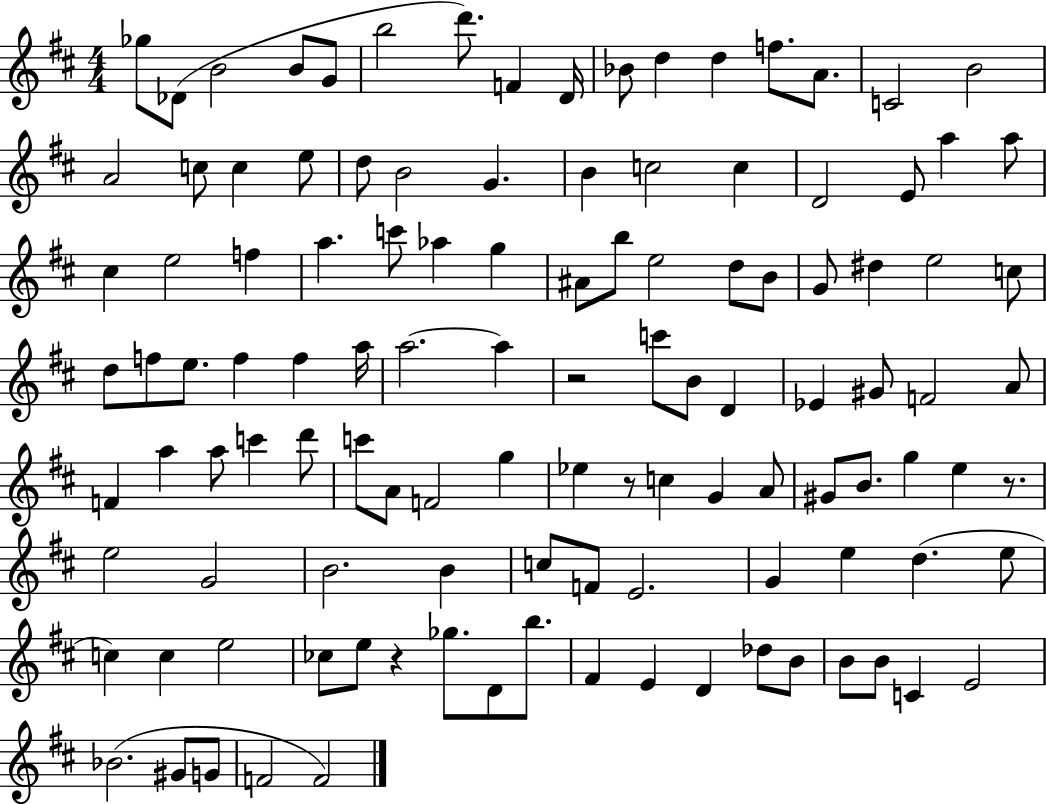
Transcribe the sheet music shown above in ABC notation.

X:1
T:
M:4/4
L:1/8
K:D
_g (_D B4 B =G | b4 d'3/2) =F2 D/2 | _B d2 d2 =f3/2 A3/2 | =C4 B4 |
A4 =c =c2 e | d B4 G3 | B2 =c4 =c2 | D4 E a2 a |
c2 e4 =f2 | a3 =c' _a2 g2 | ^A b e4 d B | G ^d2 e4 =c |
d =f e3/2 =f2 =f2 a/2 | a6- a2 | z4 =c' B D2 | _E2 ^G =F4 A |
=F2 a2 a =c'2 d' | =c' A =F4 g2 | _e2 z =c2 G2 A | ^G B3/2 =g2 e2 z3/2 |
e4 G4 | B6 B2 | =c =F E6 | G2 e2 (d3 e |
=c2) =c2 e4 | _c e z2 _g3/2 D b3/2 | F2 E2 D2 _d B | B B =C2 E4 |
(_B6 ^G =G | =F4 =F4) |]